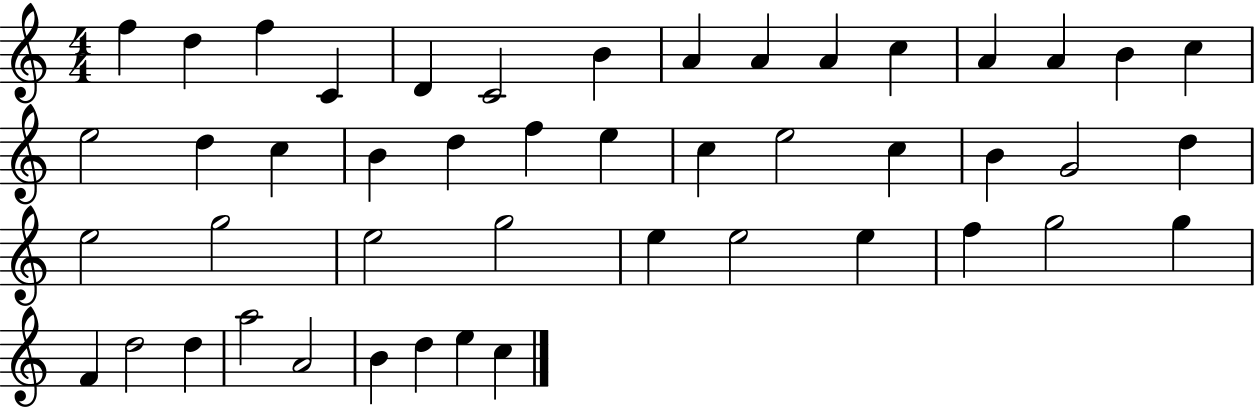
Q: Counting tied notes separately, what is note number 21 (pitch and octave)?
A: F5